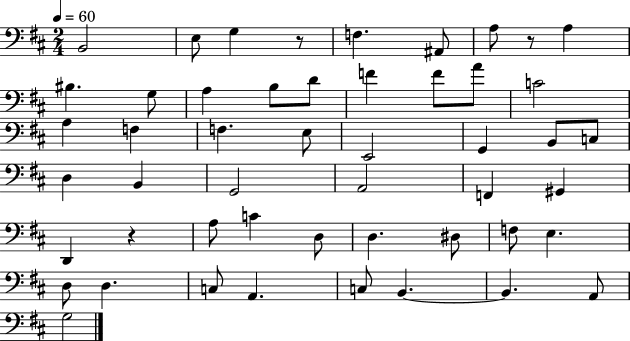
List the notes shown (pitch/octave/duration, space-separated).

B2/h E3/e G3/q R/e F3/q. A#2/e A3/e R/e A3/q B#3/q. G3/e A3/q B3/e D4/e F4/q F4/e A4/e C4/h A3/q F3/q F3/q. E3/e E2/h G2/q B2/e C3/e D3/q B2/q G2/h A2/h F2/q G#2/q D2/q R/q A3/e C4/q D3/e D3/q. D#3/e F3/e E3/q. D3/e D3/q. C3/e A2/q. C3/e B2/q. B2/q. A2/e G3/h